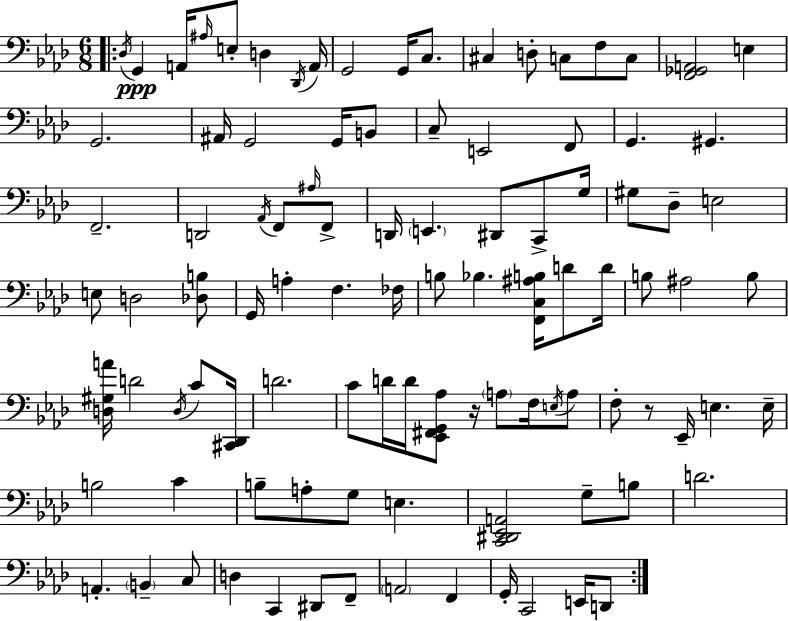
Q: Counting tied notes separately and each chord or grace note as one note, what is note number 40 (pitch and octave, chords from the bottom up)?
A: G#3